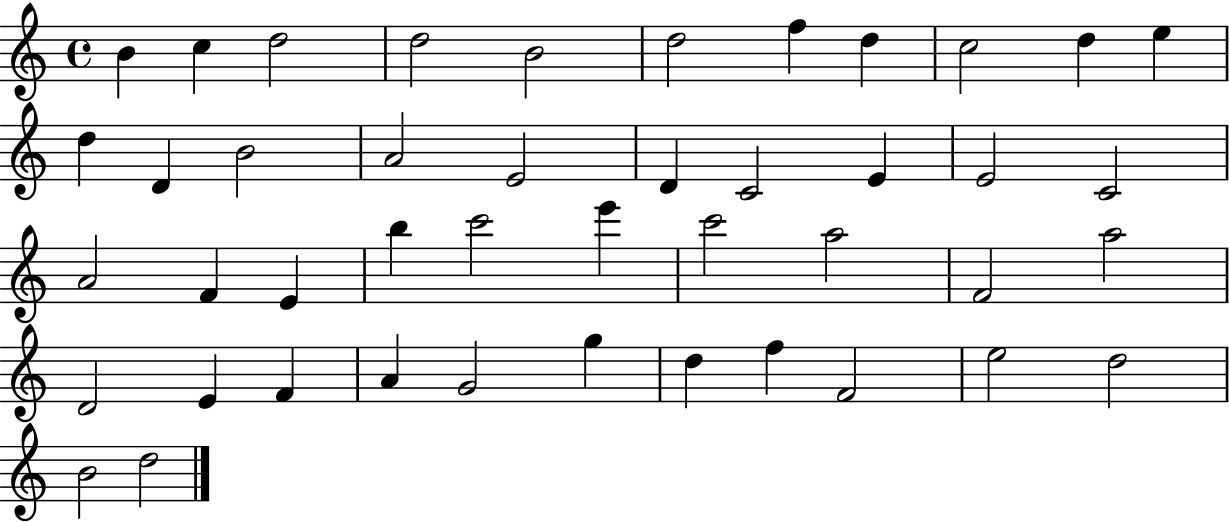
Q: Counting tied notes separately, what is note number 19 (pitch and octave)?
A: E4